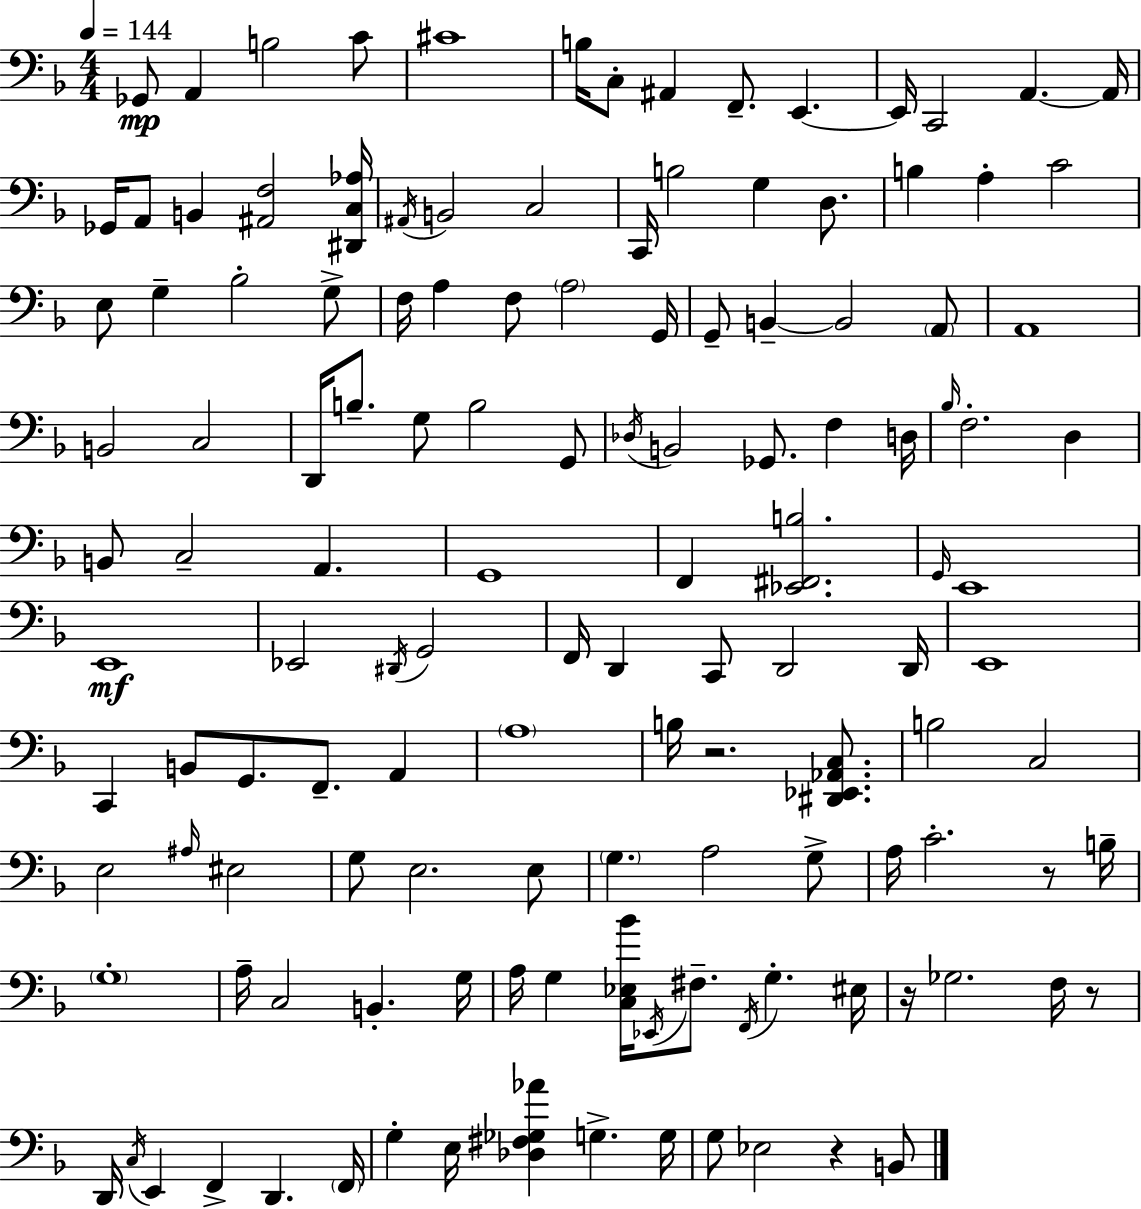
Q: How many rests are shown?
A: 5